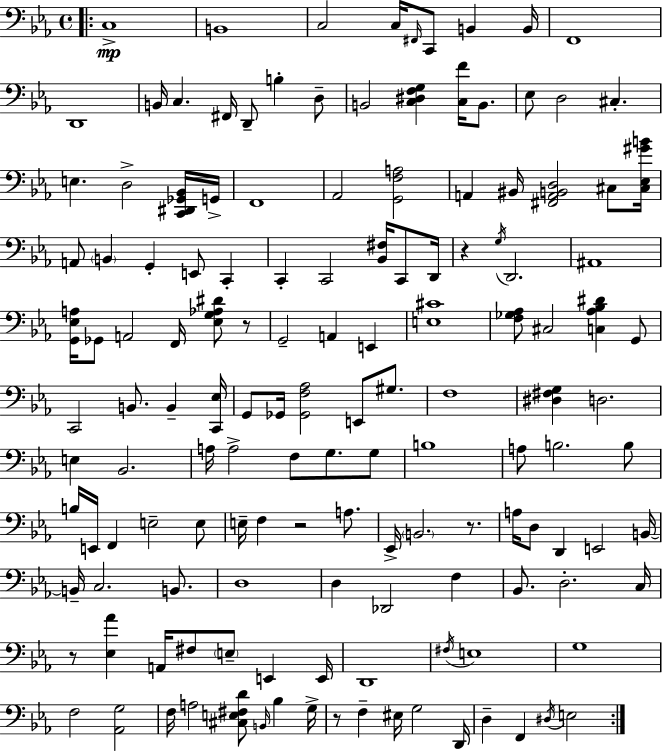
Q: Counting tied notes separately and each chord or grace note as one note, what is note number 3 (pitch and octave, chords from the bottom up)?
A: C3